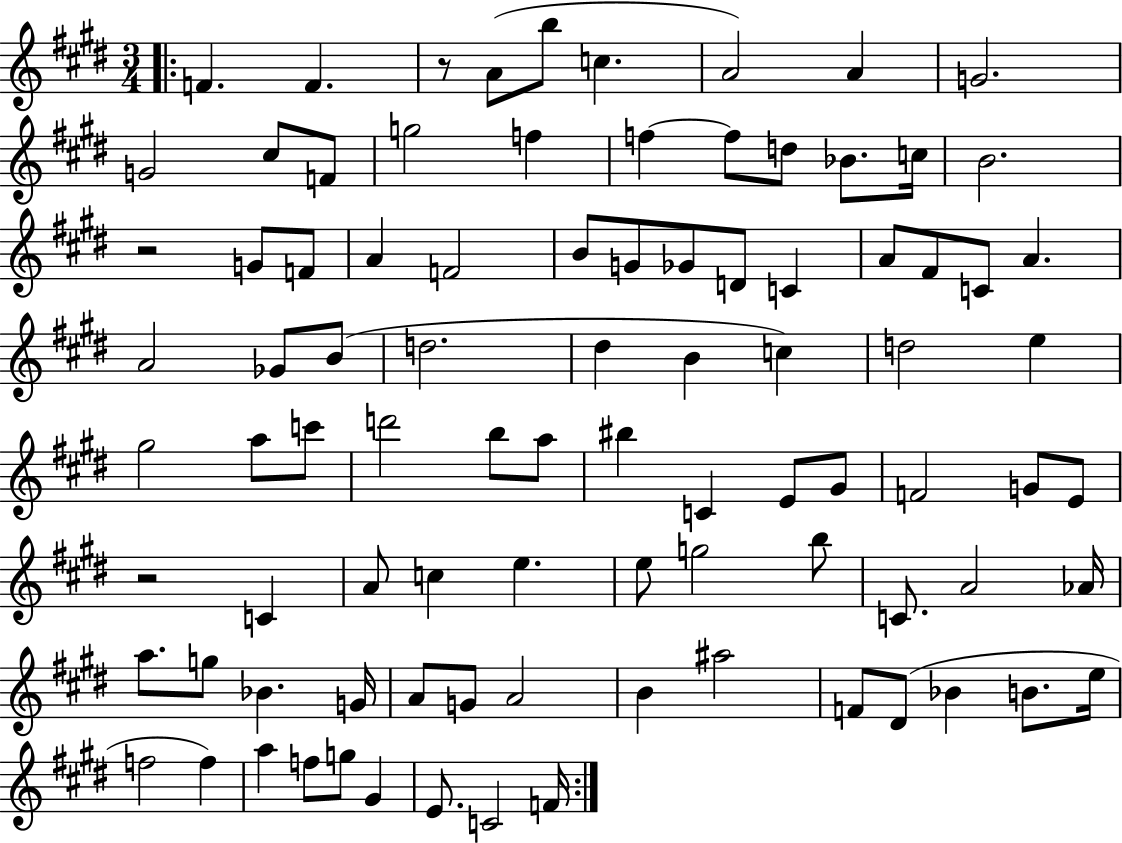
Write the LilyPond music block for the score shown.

{
  \clef treble
  \numericTimeSignature
  \time 3/4
  \key e \major
  \repeat volta 2 { \bar ".|:" f'4. f'4. | r8 a'8( b''8 c''4. | a'2) a'4 | g'2. | \break g'2 cis''8 f'8 | g''2 f''4 | f''4~ f''8 d''8 bes'8. c''16 | b'2. | \break r2 g'8 f'8 | a'4 f'2 | b'8 g'8 ges'8 d'8 c'4 | a'8 fis'8 c'8 a'4. | \break a'2 ges'8 b'8( | d''2. | dis''4 b'4 c''4) | d''2 e''4 | \break gis''2 a''8 c'''8 | d'''2 b''8 a''8 | bis''4 c'4 e'8 gis'8 | f'2 g'8 e'8 | \break r2 c'4 | a'8 c''4 e''4. | e''8 g''2 b''8 | c'8. a'2 aes'16 | \break a''8. g''8 bes'4. g'16 | a'8 g'8 a'2 | b'4 ais''2 | f'8 dis'8( bes'4 b'8. e''16 | \break f''2 f''4) | a''4 f''8 g''8 gis'4 | e'8. c'2 f'16 | }
}